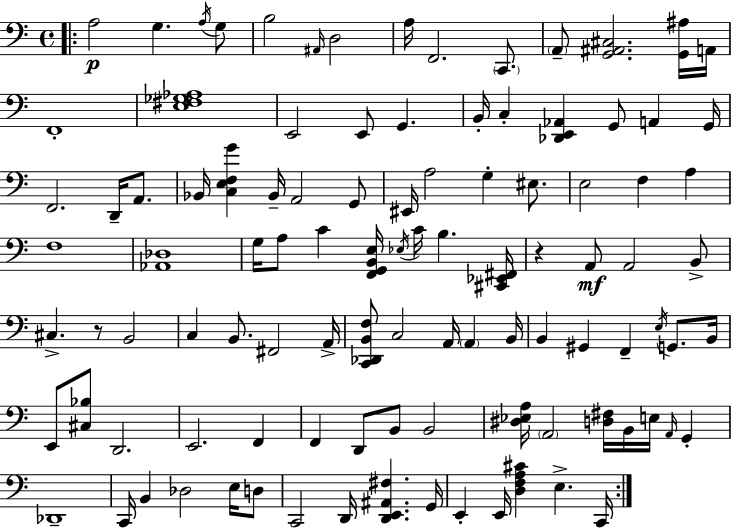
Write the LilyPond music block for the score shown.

{
  \clef bass
  \time 4/4
  \defaultTimeSignature
  \key a \minor
  \repeat volta 2 { \bar ".|:" a2\p g4. \acciaccatura { a16 } g8 | b2 \grace { ais,16 } d2 | a16 f,2. \parenthesize c,8. | \parenthesize a,8-- <g, ais, cis>2. <g, ais>16 a,16 | \break f,1-. | <e fis ges aes>1 | e,2 e,8 g,4. | b,16-. c4-. <des, e, aes,>4 g,8 a,4 g,16 | \break f,2. d,16-- a,8. | bes,16 <c e f g'>4 bes,16-- a,2 g,8 | eis,16 a2 g4-. eis8. | e2 f4 a4 | \break f1 | <aes, des>1 | g16 a8 c'4 <f, g, b, e>16 \acciaccatura { ees16 } c'16 b4. <cis, ees, fis,>16 | r4 a,8\mf a,2 b,8-> | \break cis4.-> r8 b,2 | c4 b,8. fis,2 a,16-> | <c, des, b, f>8 c2 a,16 \parenthesize a,4 b,16 | b,4 gis,4 f,4-- \acciaccatura { e16 } g,8. b,16 | \break e,8 <cis bes>8 d,2. | e,2. f,4 | f,4 d,8 b,8 b,2 | <dis ees a>16 \parenthesize a,2 <d fis>16 b,16 e16 \grace { a,16 } g,4-. | \break des,1-- | c,16 b,4 des2 e16 d8 | c,2 d,16 <d, e, ais, fis>4. g,16 | e,4-. e,16 <d f a cis'>4 e4.-> c,16 | \break }
}